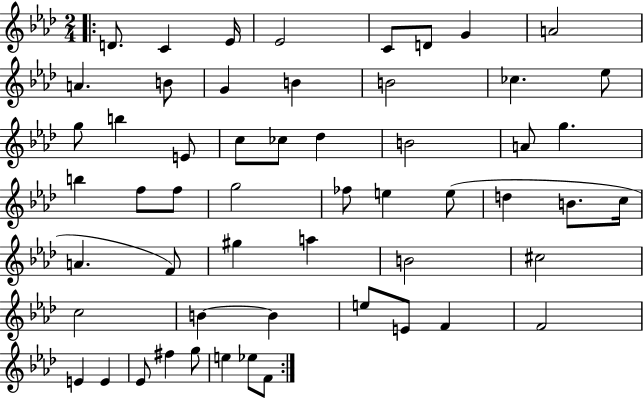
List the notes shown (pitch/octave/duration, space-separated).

D4/e. C4/q Eb4/s Eb4/h C4/e D4/e G4/q A4/h A4/q. B4/e G4/q B4/q B4/h Cb5/q. Eb5/e G5/e B5/q E4/e C5/e Cb5/e Db5/q B4/h A4/e G5/q. B5/q F5/e F5/e G5/h Fb5/e E5/q E5/e D5/q B4/e. C5/s A4/q. F4/e G#5/q A5/q B4/h C#5/h C5/h B4/q B4/q E5/e E4/e F4/q F4/h E4/q E4/q Eb4/e F#5/q G5/e E5/q Eb5/e F4/e